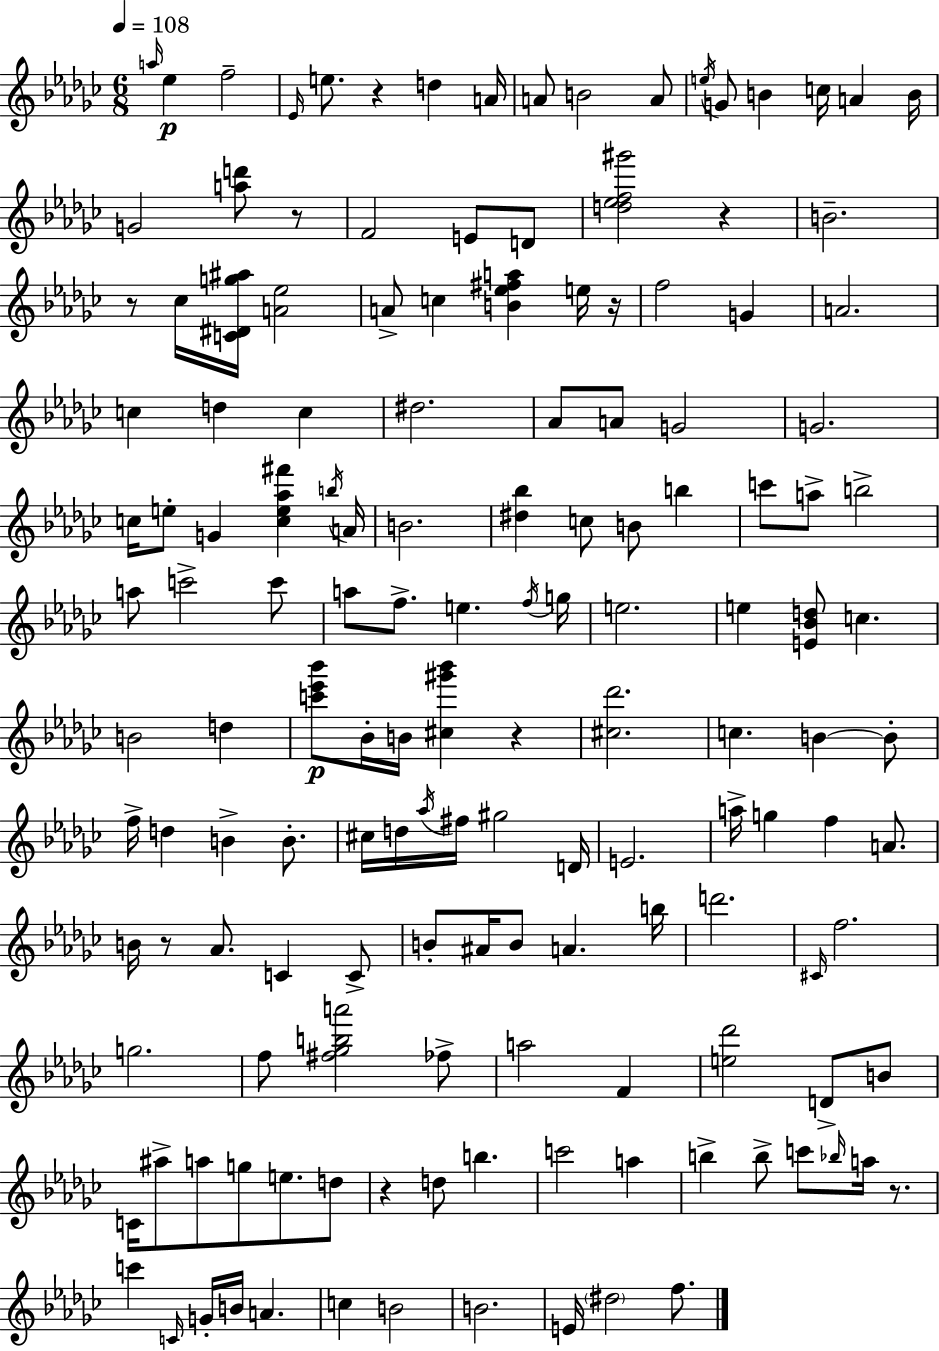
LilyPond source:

{
  \clef treble
  \numericTimeSignature
  \time 6/8
  \key ees \minor
  \tempo 4 = 108
  \grace { a''16 }\p ees''4 f''2-- | \grace { ees'16 } e''8. r4 d''4 a'16 | a'8 b'2 a'8 | \acciaccatura { e''16 } g'8 b'4 c''16 a'4 b'16 | \break g'2 <a'' d'''>8 r8 | f'2 e'8 d'8 | <d'' ees'' f'' gis'''>2 r4 | b'2.-- | \break r8 ces''16 <c' dis' g'' ais''>16 <a' ees''>2 | a'8-> c''4 <b' ees'' fis'' a''>4 e''16 r16 | f''2 g'4 | a'2. | \break c''4 d''4 c''4 | dis''2. | aes'8 a'8 g'2 | g'2. | \break c''16 e''8-. g'4 <c'' e'' aes'' fis'''>4 \acciaccatura { b''16 } a'16 | b'2. | <dis'' bes''>4 c''8 b'8 b''4 | c'''8 a''8-> b''2-> | \break a''8 c'''2-> c'''8 | a''8 f''8.-> e''4. \acciaccatura { f''16 } g''16 | e''2. | e''4 <e' bes' d''>8 c''4. | \break b'2 d''4 | <c''' ees''' bes'''>8\p bes'16-. b'16 <cis'' gis''' bes'''>4 r4 | <cis'' des'''>2. | c''4. b'4~ b'8-. | \break f''16-> d''4 b'4-> b'8.-. | cis''16 d''16 \acciaccatura { aes''16 } fis''16 gis''2 d'16 | e'2. | a''16-> g''4 f''4 a'8. | \break b'16 r8 aes'8. c'4 c'8-> | b'8-. ais'16 b'8 a'4. b''16 | d'''2. | \grace { cis'16 } f''2. | \break g''2. | f''8 <fis'' ges'' b'' a'''>2 fes''8-> | a''2 f'4 | <e'' des'''>2 d'8-> b'8 | \break c'16 ais''8-> a''8 g''8 e''8. d''8 | r4 d''8 b''4. | c'''2 a''4 | b''4-> b''8-> c'''8 \grace { bes''16 } a''16 r8. | \break c'''4 \grace { c'16 } g'16-. b'16 a'4. | c''4 b'2 | b'2. | e'16 \parenthesize dis''2 f''8. | \break \bar "|."
}